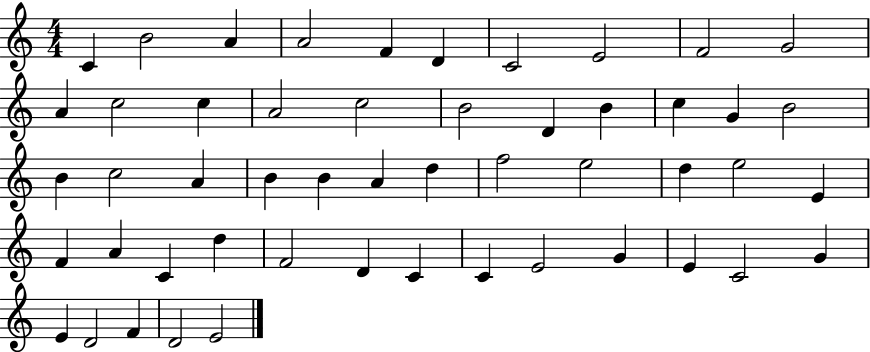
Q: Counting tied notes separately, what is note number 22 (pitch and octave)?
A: B4